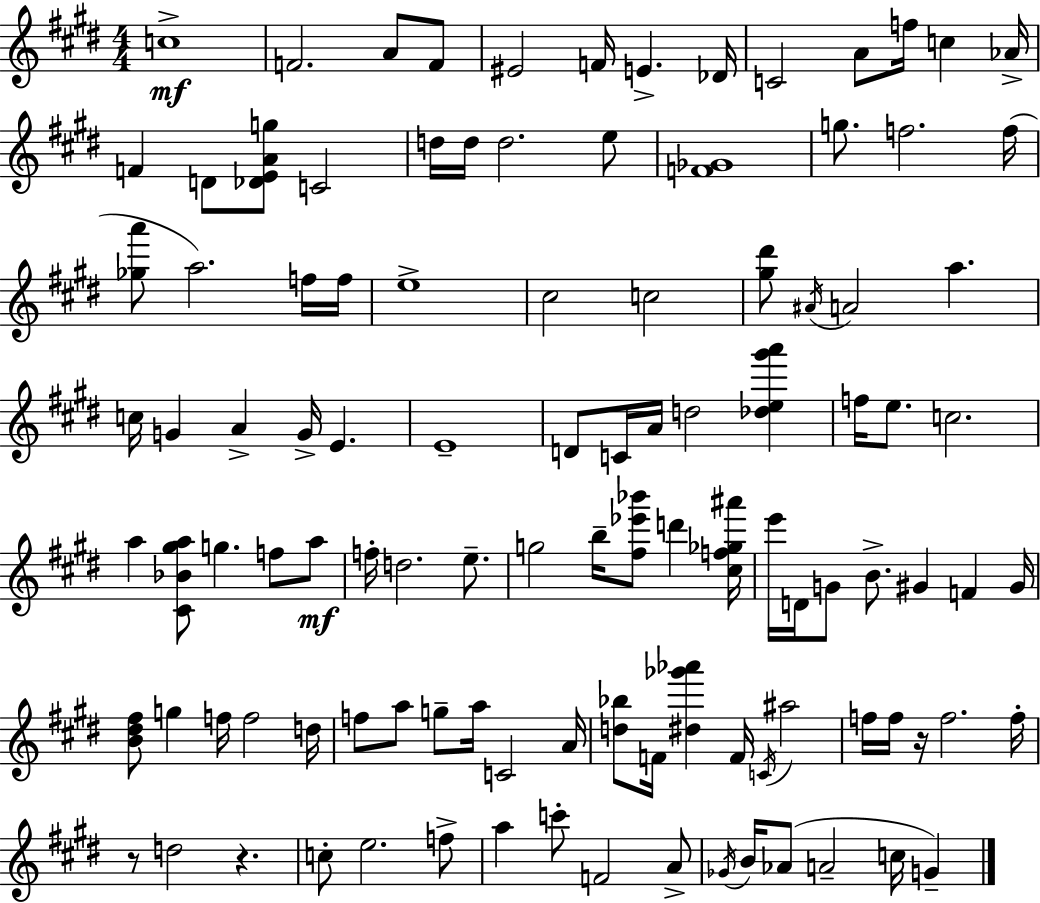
{
  \clef treble
  \numericTimeSignature
  \time 4/4
  \key e \major
  c''1->\mf | f'2. a'8 f'8 | eis'2 f'16 e'4.-> des'16 | c'2 a'8 f''16 c''4 aes'16-> | \break f'4 d'8 <des' e' a' g''>8 c'2 | d''16 d''16 d''2. e''8 | <f' ges'>1 | g''8. f''2. f''16( | \break <ges'' a'''>8 a''2.) f''16 f''16 | e''1-> | cis''2 c''2 | <gis'' dis'''>8 \acciaccatura { ais'16 } a'2 a''4. | \break c''16 g'4 a'4-> g'16-> e'4. | e'1-- | d'8 c'16 a'16 d''2 <des'' e'' gis''' a'''>4 | f''16 e''8. c''2. | \break a''4 <cis' bes' gis'' a''>8 g''4. f''8 a''8\mf | f''16-. d''2. e''8.-- | g''2 b''16-- <fis'' ees''' bes'''>8 d'''4 <cis'' f'' ges'' ais'''>16 | e'''16 d'16 g'8 b'8.-> gis'4 f'4 gis'16 | \break <b' dis'' fis''>8 g''4 f''16 f''2 d''16 | f''8 a''8 g''8-- a''16 c'2 a'16 | <d'' bes''>8 f'16 <dis'' ges''' aes'''>4 f'16 \acciaccatura { c'16 } ais''2 | f''16 f''16 r16 f''2. f''16-. | \break r8 d''2 r4. | c''8-. e''2. f''8-> | a''4 c'''8-. f'2 a'8-> | \acciaccatura { ges'16 } b'16 aes'8( a'2-- c''16 g'4--) | \break \bar "|."
}